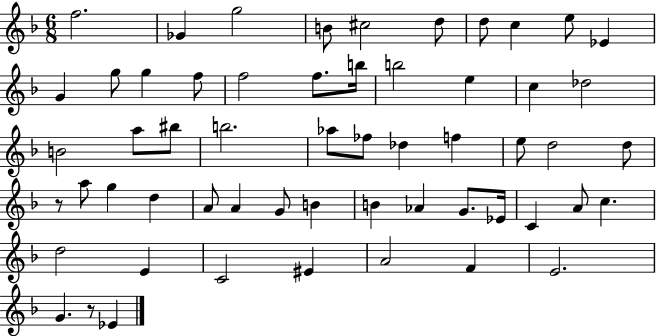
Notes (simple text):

F5/h. Gb4/q G5/h B4/e C#5/h D5/e D5/e C5/q E5/e Eb4/q G4/q G5/e G5/q F5/e F5/h F5/e. B5/s B5/h E5/q C5/q Db5/h B4/h A5/e B#5/e B5/h. Ab5/e Fb5/e Db5/q F5/q E5/e D5/h D5/e R/e A5/e G5/q D5/q A4/e A4/q G4/e B4/q B4/q Ab4/q G4/e. Eb4/s C4/q A4/e C5/q. D5/h E4/q C4/h E#4/q A4/h F4/q E4/h. G4/q. R/e Eb4/q